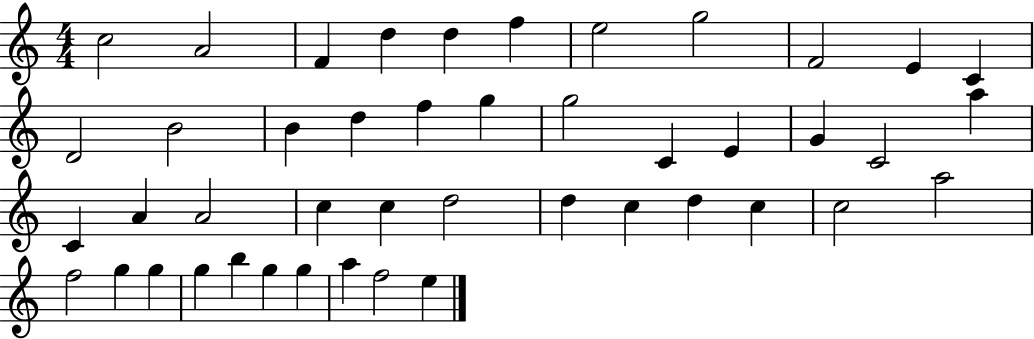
{
  \clef treble
  \numericTimeSignature
  \time 4/4
  \key c \major
  c''2 a'2 | f'4 d''4 d''4 f''4 | e''2 g''2 | f'2 e'4 c'4 | \break d'2 b'2 | b'4 d''4 f''4 g''4 | g''2 c'4 e'4 | g'4 c'2 a''4 | \break c'4 a'4 a'2 | c''4 c''4 d''2 | d''4 c''4 d''4 c''4 | c''2 a''2 | \break f''2 g''4 g''4 | g''4 b''4 g''4 g''4 | a''4 f''2 e''4 | \bar "|."
}